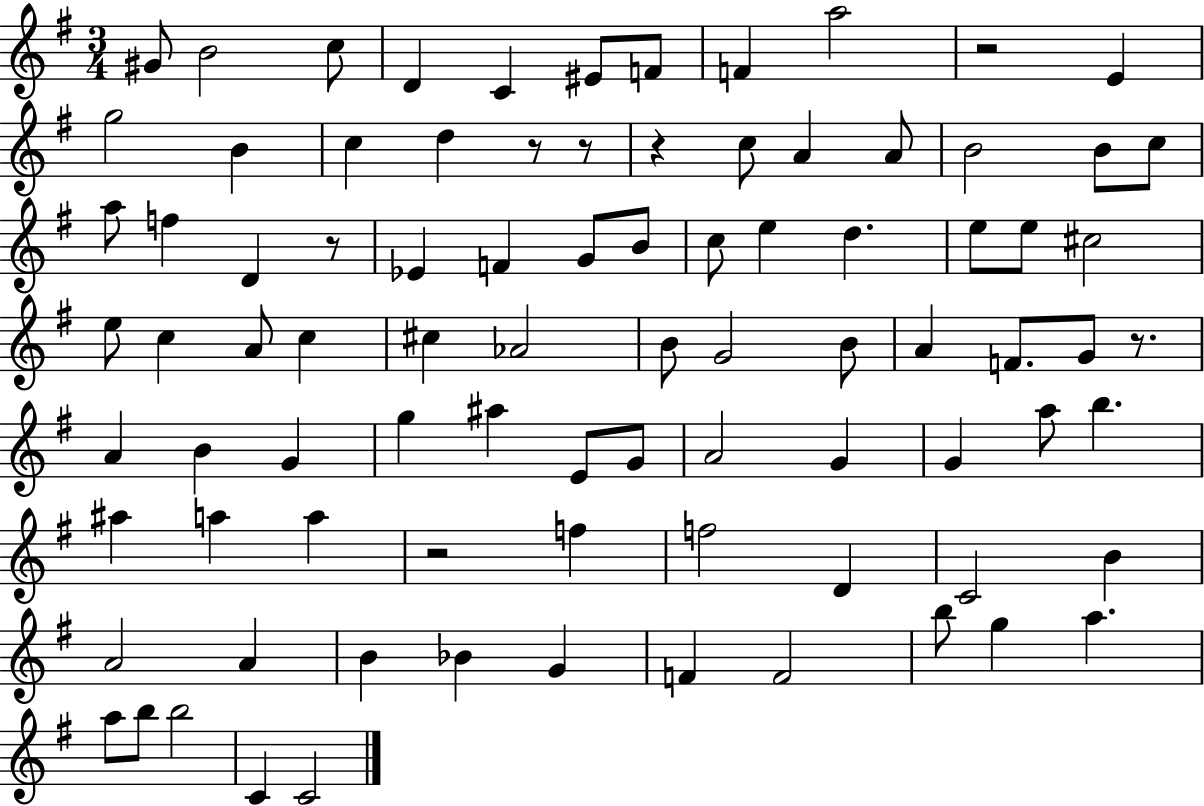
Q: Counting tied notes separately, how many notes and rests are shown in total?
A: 87